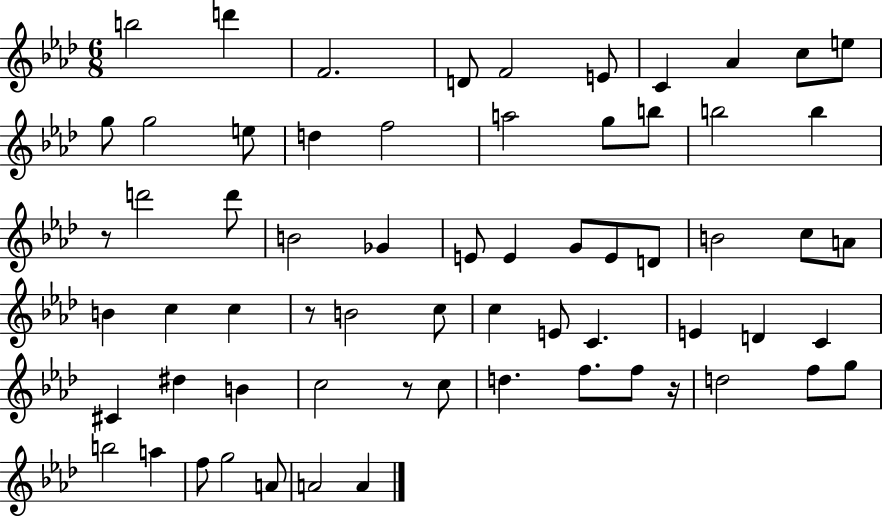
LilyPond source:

{
  \clef treble
  \numericTimeSignature
  \time 6/8
  \key aes \major
  b''2 d'''4 | f'2. | d'8 f'2 e'8 | c'4 aes'4 c''8 e''8 | \break g''8 g''2 e''8 | d''4 f''2 | a''2 g''8 b''8 | b''2 b''4 | \break r8 d'''2 d'''8 | b'2 ges'4 | e'8 e'4 g'8 e'8 d'8 | b'2 c''8 a'8 | \break b'4 c''4 c''4 | r8 b'2 c''8 | c''4 e'8 c'4. | e'4 d'4 c'4 | \break cis'4 dis''4 b'4 | c''2 r8 c''8 | d''4. f''8. f''8 r16 | d''2 f''8 g''8 | \break b''2 a''4 | f''8 g''2 a'8 | a'2 a'4 | \bar "|."
}